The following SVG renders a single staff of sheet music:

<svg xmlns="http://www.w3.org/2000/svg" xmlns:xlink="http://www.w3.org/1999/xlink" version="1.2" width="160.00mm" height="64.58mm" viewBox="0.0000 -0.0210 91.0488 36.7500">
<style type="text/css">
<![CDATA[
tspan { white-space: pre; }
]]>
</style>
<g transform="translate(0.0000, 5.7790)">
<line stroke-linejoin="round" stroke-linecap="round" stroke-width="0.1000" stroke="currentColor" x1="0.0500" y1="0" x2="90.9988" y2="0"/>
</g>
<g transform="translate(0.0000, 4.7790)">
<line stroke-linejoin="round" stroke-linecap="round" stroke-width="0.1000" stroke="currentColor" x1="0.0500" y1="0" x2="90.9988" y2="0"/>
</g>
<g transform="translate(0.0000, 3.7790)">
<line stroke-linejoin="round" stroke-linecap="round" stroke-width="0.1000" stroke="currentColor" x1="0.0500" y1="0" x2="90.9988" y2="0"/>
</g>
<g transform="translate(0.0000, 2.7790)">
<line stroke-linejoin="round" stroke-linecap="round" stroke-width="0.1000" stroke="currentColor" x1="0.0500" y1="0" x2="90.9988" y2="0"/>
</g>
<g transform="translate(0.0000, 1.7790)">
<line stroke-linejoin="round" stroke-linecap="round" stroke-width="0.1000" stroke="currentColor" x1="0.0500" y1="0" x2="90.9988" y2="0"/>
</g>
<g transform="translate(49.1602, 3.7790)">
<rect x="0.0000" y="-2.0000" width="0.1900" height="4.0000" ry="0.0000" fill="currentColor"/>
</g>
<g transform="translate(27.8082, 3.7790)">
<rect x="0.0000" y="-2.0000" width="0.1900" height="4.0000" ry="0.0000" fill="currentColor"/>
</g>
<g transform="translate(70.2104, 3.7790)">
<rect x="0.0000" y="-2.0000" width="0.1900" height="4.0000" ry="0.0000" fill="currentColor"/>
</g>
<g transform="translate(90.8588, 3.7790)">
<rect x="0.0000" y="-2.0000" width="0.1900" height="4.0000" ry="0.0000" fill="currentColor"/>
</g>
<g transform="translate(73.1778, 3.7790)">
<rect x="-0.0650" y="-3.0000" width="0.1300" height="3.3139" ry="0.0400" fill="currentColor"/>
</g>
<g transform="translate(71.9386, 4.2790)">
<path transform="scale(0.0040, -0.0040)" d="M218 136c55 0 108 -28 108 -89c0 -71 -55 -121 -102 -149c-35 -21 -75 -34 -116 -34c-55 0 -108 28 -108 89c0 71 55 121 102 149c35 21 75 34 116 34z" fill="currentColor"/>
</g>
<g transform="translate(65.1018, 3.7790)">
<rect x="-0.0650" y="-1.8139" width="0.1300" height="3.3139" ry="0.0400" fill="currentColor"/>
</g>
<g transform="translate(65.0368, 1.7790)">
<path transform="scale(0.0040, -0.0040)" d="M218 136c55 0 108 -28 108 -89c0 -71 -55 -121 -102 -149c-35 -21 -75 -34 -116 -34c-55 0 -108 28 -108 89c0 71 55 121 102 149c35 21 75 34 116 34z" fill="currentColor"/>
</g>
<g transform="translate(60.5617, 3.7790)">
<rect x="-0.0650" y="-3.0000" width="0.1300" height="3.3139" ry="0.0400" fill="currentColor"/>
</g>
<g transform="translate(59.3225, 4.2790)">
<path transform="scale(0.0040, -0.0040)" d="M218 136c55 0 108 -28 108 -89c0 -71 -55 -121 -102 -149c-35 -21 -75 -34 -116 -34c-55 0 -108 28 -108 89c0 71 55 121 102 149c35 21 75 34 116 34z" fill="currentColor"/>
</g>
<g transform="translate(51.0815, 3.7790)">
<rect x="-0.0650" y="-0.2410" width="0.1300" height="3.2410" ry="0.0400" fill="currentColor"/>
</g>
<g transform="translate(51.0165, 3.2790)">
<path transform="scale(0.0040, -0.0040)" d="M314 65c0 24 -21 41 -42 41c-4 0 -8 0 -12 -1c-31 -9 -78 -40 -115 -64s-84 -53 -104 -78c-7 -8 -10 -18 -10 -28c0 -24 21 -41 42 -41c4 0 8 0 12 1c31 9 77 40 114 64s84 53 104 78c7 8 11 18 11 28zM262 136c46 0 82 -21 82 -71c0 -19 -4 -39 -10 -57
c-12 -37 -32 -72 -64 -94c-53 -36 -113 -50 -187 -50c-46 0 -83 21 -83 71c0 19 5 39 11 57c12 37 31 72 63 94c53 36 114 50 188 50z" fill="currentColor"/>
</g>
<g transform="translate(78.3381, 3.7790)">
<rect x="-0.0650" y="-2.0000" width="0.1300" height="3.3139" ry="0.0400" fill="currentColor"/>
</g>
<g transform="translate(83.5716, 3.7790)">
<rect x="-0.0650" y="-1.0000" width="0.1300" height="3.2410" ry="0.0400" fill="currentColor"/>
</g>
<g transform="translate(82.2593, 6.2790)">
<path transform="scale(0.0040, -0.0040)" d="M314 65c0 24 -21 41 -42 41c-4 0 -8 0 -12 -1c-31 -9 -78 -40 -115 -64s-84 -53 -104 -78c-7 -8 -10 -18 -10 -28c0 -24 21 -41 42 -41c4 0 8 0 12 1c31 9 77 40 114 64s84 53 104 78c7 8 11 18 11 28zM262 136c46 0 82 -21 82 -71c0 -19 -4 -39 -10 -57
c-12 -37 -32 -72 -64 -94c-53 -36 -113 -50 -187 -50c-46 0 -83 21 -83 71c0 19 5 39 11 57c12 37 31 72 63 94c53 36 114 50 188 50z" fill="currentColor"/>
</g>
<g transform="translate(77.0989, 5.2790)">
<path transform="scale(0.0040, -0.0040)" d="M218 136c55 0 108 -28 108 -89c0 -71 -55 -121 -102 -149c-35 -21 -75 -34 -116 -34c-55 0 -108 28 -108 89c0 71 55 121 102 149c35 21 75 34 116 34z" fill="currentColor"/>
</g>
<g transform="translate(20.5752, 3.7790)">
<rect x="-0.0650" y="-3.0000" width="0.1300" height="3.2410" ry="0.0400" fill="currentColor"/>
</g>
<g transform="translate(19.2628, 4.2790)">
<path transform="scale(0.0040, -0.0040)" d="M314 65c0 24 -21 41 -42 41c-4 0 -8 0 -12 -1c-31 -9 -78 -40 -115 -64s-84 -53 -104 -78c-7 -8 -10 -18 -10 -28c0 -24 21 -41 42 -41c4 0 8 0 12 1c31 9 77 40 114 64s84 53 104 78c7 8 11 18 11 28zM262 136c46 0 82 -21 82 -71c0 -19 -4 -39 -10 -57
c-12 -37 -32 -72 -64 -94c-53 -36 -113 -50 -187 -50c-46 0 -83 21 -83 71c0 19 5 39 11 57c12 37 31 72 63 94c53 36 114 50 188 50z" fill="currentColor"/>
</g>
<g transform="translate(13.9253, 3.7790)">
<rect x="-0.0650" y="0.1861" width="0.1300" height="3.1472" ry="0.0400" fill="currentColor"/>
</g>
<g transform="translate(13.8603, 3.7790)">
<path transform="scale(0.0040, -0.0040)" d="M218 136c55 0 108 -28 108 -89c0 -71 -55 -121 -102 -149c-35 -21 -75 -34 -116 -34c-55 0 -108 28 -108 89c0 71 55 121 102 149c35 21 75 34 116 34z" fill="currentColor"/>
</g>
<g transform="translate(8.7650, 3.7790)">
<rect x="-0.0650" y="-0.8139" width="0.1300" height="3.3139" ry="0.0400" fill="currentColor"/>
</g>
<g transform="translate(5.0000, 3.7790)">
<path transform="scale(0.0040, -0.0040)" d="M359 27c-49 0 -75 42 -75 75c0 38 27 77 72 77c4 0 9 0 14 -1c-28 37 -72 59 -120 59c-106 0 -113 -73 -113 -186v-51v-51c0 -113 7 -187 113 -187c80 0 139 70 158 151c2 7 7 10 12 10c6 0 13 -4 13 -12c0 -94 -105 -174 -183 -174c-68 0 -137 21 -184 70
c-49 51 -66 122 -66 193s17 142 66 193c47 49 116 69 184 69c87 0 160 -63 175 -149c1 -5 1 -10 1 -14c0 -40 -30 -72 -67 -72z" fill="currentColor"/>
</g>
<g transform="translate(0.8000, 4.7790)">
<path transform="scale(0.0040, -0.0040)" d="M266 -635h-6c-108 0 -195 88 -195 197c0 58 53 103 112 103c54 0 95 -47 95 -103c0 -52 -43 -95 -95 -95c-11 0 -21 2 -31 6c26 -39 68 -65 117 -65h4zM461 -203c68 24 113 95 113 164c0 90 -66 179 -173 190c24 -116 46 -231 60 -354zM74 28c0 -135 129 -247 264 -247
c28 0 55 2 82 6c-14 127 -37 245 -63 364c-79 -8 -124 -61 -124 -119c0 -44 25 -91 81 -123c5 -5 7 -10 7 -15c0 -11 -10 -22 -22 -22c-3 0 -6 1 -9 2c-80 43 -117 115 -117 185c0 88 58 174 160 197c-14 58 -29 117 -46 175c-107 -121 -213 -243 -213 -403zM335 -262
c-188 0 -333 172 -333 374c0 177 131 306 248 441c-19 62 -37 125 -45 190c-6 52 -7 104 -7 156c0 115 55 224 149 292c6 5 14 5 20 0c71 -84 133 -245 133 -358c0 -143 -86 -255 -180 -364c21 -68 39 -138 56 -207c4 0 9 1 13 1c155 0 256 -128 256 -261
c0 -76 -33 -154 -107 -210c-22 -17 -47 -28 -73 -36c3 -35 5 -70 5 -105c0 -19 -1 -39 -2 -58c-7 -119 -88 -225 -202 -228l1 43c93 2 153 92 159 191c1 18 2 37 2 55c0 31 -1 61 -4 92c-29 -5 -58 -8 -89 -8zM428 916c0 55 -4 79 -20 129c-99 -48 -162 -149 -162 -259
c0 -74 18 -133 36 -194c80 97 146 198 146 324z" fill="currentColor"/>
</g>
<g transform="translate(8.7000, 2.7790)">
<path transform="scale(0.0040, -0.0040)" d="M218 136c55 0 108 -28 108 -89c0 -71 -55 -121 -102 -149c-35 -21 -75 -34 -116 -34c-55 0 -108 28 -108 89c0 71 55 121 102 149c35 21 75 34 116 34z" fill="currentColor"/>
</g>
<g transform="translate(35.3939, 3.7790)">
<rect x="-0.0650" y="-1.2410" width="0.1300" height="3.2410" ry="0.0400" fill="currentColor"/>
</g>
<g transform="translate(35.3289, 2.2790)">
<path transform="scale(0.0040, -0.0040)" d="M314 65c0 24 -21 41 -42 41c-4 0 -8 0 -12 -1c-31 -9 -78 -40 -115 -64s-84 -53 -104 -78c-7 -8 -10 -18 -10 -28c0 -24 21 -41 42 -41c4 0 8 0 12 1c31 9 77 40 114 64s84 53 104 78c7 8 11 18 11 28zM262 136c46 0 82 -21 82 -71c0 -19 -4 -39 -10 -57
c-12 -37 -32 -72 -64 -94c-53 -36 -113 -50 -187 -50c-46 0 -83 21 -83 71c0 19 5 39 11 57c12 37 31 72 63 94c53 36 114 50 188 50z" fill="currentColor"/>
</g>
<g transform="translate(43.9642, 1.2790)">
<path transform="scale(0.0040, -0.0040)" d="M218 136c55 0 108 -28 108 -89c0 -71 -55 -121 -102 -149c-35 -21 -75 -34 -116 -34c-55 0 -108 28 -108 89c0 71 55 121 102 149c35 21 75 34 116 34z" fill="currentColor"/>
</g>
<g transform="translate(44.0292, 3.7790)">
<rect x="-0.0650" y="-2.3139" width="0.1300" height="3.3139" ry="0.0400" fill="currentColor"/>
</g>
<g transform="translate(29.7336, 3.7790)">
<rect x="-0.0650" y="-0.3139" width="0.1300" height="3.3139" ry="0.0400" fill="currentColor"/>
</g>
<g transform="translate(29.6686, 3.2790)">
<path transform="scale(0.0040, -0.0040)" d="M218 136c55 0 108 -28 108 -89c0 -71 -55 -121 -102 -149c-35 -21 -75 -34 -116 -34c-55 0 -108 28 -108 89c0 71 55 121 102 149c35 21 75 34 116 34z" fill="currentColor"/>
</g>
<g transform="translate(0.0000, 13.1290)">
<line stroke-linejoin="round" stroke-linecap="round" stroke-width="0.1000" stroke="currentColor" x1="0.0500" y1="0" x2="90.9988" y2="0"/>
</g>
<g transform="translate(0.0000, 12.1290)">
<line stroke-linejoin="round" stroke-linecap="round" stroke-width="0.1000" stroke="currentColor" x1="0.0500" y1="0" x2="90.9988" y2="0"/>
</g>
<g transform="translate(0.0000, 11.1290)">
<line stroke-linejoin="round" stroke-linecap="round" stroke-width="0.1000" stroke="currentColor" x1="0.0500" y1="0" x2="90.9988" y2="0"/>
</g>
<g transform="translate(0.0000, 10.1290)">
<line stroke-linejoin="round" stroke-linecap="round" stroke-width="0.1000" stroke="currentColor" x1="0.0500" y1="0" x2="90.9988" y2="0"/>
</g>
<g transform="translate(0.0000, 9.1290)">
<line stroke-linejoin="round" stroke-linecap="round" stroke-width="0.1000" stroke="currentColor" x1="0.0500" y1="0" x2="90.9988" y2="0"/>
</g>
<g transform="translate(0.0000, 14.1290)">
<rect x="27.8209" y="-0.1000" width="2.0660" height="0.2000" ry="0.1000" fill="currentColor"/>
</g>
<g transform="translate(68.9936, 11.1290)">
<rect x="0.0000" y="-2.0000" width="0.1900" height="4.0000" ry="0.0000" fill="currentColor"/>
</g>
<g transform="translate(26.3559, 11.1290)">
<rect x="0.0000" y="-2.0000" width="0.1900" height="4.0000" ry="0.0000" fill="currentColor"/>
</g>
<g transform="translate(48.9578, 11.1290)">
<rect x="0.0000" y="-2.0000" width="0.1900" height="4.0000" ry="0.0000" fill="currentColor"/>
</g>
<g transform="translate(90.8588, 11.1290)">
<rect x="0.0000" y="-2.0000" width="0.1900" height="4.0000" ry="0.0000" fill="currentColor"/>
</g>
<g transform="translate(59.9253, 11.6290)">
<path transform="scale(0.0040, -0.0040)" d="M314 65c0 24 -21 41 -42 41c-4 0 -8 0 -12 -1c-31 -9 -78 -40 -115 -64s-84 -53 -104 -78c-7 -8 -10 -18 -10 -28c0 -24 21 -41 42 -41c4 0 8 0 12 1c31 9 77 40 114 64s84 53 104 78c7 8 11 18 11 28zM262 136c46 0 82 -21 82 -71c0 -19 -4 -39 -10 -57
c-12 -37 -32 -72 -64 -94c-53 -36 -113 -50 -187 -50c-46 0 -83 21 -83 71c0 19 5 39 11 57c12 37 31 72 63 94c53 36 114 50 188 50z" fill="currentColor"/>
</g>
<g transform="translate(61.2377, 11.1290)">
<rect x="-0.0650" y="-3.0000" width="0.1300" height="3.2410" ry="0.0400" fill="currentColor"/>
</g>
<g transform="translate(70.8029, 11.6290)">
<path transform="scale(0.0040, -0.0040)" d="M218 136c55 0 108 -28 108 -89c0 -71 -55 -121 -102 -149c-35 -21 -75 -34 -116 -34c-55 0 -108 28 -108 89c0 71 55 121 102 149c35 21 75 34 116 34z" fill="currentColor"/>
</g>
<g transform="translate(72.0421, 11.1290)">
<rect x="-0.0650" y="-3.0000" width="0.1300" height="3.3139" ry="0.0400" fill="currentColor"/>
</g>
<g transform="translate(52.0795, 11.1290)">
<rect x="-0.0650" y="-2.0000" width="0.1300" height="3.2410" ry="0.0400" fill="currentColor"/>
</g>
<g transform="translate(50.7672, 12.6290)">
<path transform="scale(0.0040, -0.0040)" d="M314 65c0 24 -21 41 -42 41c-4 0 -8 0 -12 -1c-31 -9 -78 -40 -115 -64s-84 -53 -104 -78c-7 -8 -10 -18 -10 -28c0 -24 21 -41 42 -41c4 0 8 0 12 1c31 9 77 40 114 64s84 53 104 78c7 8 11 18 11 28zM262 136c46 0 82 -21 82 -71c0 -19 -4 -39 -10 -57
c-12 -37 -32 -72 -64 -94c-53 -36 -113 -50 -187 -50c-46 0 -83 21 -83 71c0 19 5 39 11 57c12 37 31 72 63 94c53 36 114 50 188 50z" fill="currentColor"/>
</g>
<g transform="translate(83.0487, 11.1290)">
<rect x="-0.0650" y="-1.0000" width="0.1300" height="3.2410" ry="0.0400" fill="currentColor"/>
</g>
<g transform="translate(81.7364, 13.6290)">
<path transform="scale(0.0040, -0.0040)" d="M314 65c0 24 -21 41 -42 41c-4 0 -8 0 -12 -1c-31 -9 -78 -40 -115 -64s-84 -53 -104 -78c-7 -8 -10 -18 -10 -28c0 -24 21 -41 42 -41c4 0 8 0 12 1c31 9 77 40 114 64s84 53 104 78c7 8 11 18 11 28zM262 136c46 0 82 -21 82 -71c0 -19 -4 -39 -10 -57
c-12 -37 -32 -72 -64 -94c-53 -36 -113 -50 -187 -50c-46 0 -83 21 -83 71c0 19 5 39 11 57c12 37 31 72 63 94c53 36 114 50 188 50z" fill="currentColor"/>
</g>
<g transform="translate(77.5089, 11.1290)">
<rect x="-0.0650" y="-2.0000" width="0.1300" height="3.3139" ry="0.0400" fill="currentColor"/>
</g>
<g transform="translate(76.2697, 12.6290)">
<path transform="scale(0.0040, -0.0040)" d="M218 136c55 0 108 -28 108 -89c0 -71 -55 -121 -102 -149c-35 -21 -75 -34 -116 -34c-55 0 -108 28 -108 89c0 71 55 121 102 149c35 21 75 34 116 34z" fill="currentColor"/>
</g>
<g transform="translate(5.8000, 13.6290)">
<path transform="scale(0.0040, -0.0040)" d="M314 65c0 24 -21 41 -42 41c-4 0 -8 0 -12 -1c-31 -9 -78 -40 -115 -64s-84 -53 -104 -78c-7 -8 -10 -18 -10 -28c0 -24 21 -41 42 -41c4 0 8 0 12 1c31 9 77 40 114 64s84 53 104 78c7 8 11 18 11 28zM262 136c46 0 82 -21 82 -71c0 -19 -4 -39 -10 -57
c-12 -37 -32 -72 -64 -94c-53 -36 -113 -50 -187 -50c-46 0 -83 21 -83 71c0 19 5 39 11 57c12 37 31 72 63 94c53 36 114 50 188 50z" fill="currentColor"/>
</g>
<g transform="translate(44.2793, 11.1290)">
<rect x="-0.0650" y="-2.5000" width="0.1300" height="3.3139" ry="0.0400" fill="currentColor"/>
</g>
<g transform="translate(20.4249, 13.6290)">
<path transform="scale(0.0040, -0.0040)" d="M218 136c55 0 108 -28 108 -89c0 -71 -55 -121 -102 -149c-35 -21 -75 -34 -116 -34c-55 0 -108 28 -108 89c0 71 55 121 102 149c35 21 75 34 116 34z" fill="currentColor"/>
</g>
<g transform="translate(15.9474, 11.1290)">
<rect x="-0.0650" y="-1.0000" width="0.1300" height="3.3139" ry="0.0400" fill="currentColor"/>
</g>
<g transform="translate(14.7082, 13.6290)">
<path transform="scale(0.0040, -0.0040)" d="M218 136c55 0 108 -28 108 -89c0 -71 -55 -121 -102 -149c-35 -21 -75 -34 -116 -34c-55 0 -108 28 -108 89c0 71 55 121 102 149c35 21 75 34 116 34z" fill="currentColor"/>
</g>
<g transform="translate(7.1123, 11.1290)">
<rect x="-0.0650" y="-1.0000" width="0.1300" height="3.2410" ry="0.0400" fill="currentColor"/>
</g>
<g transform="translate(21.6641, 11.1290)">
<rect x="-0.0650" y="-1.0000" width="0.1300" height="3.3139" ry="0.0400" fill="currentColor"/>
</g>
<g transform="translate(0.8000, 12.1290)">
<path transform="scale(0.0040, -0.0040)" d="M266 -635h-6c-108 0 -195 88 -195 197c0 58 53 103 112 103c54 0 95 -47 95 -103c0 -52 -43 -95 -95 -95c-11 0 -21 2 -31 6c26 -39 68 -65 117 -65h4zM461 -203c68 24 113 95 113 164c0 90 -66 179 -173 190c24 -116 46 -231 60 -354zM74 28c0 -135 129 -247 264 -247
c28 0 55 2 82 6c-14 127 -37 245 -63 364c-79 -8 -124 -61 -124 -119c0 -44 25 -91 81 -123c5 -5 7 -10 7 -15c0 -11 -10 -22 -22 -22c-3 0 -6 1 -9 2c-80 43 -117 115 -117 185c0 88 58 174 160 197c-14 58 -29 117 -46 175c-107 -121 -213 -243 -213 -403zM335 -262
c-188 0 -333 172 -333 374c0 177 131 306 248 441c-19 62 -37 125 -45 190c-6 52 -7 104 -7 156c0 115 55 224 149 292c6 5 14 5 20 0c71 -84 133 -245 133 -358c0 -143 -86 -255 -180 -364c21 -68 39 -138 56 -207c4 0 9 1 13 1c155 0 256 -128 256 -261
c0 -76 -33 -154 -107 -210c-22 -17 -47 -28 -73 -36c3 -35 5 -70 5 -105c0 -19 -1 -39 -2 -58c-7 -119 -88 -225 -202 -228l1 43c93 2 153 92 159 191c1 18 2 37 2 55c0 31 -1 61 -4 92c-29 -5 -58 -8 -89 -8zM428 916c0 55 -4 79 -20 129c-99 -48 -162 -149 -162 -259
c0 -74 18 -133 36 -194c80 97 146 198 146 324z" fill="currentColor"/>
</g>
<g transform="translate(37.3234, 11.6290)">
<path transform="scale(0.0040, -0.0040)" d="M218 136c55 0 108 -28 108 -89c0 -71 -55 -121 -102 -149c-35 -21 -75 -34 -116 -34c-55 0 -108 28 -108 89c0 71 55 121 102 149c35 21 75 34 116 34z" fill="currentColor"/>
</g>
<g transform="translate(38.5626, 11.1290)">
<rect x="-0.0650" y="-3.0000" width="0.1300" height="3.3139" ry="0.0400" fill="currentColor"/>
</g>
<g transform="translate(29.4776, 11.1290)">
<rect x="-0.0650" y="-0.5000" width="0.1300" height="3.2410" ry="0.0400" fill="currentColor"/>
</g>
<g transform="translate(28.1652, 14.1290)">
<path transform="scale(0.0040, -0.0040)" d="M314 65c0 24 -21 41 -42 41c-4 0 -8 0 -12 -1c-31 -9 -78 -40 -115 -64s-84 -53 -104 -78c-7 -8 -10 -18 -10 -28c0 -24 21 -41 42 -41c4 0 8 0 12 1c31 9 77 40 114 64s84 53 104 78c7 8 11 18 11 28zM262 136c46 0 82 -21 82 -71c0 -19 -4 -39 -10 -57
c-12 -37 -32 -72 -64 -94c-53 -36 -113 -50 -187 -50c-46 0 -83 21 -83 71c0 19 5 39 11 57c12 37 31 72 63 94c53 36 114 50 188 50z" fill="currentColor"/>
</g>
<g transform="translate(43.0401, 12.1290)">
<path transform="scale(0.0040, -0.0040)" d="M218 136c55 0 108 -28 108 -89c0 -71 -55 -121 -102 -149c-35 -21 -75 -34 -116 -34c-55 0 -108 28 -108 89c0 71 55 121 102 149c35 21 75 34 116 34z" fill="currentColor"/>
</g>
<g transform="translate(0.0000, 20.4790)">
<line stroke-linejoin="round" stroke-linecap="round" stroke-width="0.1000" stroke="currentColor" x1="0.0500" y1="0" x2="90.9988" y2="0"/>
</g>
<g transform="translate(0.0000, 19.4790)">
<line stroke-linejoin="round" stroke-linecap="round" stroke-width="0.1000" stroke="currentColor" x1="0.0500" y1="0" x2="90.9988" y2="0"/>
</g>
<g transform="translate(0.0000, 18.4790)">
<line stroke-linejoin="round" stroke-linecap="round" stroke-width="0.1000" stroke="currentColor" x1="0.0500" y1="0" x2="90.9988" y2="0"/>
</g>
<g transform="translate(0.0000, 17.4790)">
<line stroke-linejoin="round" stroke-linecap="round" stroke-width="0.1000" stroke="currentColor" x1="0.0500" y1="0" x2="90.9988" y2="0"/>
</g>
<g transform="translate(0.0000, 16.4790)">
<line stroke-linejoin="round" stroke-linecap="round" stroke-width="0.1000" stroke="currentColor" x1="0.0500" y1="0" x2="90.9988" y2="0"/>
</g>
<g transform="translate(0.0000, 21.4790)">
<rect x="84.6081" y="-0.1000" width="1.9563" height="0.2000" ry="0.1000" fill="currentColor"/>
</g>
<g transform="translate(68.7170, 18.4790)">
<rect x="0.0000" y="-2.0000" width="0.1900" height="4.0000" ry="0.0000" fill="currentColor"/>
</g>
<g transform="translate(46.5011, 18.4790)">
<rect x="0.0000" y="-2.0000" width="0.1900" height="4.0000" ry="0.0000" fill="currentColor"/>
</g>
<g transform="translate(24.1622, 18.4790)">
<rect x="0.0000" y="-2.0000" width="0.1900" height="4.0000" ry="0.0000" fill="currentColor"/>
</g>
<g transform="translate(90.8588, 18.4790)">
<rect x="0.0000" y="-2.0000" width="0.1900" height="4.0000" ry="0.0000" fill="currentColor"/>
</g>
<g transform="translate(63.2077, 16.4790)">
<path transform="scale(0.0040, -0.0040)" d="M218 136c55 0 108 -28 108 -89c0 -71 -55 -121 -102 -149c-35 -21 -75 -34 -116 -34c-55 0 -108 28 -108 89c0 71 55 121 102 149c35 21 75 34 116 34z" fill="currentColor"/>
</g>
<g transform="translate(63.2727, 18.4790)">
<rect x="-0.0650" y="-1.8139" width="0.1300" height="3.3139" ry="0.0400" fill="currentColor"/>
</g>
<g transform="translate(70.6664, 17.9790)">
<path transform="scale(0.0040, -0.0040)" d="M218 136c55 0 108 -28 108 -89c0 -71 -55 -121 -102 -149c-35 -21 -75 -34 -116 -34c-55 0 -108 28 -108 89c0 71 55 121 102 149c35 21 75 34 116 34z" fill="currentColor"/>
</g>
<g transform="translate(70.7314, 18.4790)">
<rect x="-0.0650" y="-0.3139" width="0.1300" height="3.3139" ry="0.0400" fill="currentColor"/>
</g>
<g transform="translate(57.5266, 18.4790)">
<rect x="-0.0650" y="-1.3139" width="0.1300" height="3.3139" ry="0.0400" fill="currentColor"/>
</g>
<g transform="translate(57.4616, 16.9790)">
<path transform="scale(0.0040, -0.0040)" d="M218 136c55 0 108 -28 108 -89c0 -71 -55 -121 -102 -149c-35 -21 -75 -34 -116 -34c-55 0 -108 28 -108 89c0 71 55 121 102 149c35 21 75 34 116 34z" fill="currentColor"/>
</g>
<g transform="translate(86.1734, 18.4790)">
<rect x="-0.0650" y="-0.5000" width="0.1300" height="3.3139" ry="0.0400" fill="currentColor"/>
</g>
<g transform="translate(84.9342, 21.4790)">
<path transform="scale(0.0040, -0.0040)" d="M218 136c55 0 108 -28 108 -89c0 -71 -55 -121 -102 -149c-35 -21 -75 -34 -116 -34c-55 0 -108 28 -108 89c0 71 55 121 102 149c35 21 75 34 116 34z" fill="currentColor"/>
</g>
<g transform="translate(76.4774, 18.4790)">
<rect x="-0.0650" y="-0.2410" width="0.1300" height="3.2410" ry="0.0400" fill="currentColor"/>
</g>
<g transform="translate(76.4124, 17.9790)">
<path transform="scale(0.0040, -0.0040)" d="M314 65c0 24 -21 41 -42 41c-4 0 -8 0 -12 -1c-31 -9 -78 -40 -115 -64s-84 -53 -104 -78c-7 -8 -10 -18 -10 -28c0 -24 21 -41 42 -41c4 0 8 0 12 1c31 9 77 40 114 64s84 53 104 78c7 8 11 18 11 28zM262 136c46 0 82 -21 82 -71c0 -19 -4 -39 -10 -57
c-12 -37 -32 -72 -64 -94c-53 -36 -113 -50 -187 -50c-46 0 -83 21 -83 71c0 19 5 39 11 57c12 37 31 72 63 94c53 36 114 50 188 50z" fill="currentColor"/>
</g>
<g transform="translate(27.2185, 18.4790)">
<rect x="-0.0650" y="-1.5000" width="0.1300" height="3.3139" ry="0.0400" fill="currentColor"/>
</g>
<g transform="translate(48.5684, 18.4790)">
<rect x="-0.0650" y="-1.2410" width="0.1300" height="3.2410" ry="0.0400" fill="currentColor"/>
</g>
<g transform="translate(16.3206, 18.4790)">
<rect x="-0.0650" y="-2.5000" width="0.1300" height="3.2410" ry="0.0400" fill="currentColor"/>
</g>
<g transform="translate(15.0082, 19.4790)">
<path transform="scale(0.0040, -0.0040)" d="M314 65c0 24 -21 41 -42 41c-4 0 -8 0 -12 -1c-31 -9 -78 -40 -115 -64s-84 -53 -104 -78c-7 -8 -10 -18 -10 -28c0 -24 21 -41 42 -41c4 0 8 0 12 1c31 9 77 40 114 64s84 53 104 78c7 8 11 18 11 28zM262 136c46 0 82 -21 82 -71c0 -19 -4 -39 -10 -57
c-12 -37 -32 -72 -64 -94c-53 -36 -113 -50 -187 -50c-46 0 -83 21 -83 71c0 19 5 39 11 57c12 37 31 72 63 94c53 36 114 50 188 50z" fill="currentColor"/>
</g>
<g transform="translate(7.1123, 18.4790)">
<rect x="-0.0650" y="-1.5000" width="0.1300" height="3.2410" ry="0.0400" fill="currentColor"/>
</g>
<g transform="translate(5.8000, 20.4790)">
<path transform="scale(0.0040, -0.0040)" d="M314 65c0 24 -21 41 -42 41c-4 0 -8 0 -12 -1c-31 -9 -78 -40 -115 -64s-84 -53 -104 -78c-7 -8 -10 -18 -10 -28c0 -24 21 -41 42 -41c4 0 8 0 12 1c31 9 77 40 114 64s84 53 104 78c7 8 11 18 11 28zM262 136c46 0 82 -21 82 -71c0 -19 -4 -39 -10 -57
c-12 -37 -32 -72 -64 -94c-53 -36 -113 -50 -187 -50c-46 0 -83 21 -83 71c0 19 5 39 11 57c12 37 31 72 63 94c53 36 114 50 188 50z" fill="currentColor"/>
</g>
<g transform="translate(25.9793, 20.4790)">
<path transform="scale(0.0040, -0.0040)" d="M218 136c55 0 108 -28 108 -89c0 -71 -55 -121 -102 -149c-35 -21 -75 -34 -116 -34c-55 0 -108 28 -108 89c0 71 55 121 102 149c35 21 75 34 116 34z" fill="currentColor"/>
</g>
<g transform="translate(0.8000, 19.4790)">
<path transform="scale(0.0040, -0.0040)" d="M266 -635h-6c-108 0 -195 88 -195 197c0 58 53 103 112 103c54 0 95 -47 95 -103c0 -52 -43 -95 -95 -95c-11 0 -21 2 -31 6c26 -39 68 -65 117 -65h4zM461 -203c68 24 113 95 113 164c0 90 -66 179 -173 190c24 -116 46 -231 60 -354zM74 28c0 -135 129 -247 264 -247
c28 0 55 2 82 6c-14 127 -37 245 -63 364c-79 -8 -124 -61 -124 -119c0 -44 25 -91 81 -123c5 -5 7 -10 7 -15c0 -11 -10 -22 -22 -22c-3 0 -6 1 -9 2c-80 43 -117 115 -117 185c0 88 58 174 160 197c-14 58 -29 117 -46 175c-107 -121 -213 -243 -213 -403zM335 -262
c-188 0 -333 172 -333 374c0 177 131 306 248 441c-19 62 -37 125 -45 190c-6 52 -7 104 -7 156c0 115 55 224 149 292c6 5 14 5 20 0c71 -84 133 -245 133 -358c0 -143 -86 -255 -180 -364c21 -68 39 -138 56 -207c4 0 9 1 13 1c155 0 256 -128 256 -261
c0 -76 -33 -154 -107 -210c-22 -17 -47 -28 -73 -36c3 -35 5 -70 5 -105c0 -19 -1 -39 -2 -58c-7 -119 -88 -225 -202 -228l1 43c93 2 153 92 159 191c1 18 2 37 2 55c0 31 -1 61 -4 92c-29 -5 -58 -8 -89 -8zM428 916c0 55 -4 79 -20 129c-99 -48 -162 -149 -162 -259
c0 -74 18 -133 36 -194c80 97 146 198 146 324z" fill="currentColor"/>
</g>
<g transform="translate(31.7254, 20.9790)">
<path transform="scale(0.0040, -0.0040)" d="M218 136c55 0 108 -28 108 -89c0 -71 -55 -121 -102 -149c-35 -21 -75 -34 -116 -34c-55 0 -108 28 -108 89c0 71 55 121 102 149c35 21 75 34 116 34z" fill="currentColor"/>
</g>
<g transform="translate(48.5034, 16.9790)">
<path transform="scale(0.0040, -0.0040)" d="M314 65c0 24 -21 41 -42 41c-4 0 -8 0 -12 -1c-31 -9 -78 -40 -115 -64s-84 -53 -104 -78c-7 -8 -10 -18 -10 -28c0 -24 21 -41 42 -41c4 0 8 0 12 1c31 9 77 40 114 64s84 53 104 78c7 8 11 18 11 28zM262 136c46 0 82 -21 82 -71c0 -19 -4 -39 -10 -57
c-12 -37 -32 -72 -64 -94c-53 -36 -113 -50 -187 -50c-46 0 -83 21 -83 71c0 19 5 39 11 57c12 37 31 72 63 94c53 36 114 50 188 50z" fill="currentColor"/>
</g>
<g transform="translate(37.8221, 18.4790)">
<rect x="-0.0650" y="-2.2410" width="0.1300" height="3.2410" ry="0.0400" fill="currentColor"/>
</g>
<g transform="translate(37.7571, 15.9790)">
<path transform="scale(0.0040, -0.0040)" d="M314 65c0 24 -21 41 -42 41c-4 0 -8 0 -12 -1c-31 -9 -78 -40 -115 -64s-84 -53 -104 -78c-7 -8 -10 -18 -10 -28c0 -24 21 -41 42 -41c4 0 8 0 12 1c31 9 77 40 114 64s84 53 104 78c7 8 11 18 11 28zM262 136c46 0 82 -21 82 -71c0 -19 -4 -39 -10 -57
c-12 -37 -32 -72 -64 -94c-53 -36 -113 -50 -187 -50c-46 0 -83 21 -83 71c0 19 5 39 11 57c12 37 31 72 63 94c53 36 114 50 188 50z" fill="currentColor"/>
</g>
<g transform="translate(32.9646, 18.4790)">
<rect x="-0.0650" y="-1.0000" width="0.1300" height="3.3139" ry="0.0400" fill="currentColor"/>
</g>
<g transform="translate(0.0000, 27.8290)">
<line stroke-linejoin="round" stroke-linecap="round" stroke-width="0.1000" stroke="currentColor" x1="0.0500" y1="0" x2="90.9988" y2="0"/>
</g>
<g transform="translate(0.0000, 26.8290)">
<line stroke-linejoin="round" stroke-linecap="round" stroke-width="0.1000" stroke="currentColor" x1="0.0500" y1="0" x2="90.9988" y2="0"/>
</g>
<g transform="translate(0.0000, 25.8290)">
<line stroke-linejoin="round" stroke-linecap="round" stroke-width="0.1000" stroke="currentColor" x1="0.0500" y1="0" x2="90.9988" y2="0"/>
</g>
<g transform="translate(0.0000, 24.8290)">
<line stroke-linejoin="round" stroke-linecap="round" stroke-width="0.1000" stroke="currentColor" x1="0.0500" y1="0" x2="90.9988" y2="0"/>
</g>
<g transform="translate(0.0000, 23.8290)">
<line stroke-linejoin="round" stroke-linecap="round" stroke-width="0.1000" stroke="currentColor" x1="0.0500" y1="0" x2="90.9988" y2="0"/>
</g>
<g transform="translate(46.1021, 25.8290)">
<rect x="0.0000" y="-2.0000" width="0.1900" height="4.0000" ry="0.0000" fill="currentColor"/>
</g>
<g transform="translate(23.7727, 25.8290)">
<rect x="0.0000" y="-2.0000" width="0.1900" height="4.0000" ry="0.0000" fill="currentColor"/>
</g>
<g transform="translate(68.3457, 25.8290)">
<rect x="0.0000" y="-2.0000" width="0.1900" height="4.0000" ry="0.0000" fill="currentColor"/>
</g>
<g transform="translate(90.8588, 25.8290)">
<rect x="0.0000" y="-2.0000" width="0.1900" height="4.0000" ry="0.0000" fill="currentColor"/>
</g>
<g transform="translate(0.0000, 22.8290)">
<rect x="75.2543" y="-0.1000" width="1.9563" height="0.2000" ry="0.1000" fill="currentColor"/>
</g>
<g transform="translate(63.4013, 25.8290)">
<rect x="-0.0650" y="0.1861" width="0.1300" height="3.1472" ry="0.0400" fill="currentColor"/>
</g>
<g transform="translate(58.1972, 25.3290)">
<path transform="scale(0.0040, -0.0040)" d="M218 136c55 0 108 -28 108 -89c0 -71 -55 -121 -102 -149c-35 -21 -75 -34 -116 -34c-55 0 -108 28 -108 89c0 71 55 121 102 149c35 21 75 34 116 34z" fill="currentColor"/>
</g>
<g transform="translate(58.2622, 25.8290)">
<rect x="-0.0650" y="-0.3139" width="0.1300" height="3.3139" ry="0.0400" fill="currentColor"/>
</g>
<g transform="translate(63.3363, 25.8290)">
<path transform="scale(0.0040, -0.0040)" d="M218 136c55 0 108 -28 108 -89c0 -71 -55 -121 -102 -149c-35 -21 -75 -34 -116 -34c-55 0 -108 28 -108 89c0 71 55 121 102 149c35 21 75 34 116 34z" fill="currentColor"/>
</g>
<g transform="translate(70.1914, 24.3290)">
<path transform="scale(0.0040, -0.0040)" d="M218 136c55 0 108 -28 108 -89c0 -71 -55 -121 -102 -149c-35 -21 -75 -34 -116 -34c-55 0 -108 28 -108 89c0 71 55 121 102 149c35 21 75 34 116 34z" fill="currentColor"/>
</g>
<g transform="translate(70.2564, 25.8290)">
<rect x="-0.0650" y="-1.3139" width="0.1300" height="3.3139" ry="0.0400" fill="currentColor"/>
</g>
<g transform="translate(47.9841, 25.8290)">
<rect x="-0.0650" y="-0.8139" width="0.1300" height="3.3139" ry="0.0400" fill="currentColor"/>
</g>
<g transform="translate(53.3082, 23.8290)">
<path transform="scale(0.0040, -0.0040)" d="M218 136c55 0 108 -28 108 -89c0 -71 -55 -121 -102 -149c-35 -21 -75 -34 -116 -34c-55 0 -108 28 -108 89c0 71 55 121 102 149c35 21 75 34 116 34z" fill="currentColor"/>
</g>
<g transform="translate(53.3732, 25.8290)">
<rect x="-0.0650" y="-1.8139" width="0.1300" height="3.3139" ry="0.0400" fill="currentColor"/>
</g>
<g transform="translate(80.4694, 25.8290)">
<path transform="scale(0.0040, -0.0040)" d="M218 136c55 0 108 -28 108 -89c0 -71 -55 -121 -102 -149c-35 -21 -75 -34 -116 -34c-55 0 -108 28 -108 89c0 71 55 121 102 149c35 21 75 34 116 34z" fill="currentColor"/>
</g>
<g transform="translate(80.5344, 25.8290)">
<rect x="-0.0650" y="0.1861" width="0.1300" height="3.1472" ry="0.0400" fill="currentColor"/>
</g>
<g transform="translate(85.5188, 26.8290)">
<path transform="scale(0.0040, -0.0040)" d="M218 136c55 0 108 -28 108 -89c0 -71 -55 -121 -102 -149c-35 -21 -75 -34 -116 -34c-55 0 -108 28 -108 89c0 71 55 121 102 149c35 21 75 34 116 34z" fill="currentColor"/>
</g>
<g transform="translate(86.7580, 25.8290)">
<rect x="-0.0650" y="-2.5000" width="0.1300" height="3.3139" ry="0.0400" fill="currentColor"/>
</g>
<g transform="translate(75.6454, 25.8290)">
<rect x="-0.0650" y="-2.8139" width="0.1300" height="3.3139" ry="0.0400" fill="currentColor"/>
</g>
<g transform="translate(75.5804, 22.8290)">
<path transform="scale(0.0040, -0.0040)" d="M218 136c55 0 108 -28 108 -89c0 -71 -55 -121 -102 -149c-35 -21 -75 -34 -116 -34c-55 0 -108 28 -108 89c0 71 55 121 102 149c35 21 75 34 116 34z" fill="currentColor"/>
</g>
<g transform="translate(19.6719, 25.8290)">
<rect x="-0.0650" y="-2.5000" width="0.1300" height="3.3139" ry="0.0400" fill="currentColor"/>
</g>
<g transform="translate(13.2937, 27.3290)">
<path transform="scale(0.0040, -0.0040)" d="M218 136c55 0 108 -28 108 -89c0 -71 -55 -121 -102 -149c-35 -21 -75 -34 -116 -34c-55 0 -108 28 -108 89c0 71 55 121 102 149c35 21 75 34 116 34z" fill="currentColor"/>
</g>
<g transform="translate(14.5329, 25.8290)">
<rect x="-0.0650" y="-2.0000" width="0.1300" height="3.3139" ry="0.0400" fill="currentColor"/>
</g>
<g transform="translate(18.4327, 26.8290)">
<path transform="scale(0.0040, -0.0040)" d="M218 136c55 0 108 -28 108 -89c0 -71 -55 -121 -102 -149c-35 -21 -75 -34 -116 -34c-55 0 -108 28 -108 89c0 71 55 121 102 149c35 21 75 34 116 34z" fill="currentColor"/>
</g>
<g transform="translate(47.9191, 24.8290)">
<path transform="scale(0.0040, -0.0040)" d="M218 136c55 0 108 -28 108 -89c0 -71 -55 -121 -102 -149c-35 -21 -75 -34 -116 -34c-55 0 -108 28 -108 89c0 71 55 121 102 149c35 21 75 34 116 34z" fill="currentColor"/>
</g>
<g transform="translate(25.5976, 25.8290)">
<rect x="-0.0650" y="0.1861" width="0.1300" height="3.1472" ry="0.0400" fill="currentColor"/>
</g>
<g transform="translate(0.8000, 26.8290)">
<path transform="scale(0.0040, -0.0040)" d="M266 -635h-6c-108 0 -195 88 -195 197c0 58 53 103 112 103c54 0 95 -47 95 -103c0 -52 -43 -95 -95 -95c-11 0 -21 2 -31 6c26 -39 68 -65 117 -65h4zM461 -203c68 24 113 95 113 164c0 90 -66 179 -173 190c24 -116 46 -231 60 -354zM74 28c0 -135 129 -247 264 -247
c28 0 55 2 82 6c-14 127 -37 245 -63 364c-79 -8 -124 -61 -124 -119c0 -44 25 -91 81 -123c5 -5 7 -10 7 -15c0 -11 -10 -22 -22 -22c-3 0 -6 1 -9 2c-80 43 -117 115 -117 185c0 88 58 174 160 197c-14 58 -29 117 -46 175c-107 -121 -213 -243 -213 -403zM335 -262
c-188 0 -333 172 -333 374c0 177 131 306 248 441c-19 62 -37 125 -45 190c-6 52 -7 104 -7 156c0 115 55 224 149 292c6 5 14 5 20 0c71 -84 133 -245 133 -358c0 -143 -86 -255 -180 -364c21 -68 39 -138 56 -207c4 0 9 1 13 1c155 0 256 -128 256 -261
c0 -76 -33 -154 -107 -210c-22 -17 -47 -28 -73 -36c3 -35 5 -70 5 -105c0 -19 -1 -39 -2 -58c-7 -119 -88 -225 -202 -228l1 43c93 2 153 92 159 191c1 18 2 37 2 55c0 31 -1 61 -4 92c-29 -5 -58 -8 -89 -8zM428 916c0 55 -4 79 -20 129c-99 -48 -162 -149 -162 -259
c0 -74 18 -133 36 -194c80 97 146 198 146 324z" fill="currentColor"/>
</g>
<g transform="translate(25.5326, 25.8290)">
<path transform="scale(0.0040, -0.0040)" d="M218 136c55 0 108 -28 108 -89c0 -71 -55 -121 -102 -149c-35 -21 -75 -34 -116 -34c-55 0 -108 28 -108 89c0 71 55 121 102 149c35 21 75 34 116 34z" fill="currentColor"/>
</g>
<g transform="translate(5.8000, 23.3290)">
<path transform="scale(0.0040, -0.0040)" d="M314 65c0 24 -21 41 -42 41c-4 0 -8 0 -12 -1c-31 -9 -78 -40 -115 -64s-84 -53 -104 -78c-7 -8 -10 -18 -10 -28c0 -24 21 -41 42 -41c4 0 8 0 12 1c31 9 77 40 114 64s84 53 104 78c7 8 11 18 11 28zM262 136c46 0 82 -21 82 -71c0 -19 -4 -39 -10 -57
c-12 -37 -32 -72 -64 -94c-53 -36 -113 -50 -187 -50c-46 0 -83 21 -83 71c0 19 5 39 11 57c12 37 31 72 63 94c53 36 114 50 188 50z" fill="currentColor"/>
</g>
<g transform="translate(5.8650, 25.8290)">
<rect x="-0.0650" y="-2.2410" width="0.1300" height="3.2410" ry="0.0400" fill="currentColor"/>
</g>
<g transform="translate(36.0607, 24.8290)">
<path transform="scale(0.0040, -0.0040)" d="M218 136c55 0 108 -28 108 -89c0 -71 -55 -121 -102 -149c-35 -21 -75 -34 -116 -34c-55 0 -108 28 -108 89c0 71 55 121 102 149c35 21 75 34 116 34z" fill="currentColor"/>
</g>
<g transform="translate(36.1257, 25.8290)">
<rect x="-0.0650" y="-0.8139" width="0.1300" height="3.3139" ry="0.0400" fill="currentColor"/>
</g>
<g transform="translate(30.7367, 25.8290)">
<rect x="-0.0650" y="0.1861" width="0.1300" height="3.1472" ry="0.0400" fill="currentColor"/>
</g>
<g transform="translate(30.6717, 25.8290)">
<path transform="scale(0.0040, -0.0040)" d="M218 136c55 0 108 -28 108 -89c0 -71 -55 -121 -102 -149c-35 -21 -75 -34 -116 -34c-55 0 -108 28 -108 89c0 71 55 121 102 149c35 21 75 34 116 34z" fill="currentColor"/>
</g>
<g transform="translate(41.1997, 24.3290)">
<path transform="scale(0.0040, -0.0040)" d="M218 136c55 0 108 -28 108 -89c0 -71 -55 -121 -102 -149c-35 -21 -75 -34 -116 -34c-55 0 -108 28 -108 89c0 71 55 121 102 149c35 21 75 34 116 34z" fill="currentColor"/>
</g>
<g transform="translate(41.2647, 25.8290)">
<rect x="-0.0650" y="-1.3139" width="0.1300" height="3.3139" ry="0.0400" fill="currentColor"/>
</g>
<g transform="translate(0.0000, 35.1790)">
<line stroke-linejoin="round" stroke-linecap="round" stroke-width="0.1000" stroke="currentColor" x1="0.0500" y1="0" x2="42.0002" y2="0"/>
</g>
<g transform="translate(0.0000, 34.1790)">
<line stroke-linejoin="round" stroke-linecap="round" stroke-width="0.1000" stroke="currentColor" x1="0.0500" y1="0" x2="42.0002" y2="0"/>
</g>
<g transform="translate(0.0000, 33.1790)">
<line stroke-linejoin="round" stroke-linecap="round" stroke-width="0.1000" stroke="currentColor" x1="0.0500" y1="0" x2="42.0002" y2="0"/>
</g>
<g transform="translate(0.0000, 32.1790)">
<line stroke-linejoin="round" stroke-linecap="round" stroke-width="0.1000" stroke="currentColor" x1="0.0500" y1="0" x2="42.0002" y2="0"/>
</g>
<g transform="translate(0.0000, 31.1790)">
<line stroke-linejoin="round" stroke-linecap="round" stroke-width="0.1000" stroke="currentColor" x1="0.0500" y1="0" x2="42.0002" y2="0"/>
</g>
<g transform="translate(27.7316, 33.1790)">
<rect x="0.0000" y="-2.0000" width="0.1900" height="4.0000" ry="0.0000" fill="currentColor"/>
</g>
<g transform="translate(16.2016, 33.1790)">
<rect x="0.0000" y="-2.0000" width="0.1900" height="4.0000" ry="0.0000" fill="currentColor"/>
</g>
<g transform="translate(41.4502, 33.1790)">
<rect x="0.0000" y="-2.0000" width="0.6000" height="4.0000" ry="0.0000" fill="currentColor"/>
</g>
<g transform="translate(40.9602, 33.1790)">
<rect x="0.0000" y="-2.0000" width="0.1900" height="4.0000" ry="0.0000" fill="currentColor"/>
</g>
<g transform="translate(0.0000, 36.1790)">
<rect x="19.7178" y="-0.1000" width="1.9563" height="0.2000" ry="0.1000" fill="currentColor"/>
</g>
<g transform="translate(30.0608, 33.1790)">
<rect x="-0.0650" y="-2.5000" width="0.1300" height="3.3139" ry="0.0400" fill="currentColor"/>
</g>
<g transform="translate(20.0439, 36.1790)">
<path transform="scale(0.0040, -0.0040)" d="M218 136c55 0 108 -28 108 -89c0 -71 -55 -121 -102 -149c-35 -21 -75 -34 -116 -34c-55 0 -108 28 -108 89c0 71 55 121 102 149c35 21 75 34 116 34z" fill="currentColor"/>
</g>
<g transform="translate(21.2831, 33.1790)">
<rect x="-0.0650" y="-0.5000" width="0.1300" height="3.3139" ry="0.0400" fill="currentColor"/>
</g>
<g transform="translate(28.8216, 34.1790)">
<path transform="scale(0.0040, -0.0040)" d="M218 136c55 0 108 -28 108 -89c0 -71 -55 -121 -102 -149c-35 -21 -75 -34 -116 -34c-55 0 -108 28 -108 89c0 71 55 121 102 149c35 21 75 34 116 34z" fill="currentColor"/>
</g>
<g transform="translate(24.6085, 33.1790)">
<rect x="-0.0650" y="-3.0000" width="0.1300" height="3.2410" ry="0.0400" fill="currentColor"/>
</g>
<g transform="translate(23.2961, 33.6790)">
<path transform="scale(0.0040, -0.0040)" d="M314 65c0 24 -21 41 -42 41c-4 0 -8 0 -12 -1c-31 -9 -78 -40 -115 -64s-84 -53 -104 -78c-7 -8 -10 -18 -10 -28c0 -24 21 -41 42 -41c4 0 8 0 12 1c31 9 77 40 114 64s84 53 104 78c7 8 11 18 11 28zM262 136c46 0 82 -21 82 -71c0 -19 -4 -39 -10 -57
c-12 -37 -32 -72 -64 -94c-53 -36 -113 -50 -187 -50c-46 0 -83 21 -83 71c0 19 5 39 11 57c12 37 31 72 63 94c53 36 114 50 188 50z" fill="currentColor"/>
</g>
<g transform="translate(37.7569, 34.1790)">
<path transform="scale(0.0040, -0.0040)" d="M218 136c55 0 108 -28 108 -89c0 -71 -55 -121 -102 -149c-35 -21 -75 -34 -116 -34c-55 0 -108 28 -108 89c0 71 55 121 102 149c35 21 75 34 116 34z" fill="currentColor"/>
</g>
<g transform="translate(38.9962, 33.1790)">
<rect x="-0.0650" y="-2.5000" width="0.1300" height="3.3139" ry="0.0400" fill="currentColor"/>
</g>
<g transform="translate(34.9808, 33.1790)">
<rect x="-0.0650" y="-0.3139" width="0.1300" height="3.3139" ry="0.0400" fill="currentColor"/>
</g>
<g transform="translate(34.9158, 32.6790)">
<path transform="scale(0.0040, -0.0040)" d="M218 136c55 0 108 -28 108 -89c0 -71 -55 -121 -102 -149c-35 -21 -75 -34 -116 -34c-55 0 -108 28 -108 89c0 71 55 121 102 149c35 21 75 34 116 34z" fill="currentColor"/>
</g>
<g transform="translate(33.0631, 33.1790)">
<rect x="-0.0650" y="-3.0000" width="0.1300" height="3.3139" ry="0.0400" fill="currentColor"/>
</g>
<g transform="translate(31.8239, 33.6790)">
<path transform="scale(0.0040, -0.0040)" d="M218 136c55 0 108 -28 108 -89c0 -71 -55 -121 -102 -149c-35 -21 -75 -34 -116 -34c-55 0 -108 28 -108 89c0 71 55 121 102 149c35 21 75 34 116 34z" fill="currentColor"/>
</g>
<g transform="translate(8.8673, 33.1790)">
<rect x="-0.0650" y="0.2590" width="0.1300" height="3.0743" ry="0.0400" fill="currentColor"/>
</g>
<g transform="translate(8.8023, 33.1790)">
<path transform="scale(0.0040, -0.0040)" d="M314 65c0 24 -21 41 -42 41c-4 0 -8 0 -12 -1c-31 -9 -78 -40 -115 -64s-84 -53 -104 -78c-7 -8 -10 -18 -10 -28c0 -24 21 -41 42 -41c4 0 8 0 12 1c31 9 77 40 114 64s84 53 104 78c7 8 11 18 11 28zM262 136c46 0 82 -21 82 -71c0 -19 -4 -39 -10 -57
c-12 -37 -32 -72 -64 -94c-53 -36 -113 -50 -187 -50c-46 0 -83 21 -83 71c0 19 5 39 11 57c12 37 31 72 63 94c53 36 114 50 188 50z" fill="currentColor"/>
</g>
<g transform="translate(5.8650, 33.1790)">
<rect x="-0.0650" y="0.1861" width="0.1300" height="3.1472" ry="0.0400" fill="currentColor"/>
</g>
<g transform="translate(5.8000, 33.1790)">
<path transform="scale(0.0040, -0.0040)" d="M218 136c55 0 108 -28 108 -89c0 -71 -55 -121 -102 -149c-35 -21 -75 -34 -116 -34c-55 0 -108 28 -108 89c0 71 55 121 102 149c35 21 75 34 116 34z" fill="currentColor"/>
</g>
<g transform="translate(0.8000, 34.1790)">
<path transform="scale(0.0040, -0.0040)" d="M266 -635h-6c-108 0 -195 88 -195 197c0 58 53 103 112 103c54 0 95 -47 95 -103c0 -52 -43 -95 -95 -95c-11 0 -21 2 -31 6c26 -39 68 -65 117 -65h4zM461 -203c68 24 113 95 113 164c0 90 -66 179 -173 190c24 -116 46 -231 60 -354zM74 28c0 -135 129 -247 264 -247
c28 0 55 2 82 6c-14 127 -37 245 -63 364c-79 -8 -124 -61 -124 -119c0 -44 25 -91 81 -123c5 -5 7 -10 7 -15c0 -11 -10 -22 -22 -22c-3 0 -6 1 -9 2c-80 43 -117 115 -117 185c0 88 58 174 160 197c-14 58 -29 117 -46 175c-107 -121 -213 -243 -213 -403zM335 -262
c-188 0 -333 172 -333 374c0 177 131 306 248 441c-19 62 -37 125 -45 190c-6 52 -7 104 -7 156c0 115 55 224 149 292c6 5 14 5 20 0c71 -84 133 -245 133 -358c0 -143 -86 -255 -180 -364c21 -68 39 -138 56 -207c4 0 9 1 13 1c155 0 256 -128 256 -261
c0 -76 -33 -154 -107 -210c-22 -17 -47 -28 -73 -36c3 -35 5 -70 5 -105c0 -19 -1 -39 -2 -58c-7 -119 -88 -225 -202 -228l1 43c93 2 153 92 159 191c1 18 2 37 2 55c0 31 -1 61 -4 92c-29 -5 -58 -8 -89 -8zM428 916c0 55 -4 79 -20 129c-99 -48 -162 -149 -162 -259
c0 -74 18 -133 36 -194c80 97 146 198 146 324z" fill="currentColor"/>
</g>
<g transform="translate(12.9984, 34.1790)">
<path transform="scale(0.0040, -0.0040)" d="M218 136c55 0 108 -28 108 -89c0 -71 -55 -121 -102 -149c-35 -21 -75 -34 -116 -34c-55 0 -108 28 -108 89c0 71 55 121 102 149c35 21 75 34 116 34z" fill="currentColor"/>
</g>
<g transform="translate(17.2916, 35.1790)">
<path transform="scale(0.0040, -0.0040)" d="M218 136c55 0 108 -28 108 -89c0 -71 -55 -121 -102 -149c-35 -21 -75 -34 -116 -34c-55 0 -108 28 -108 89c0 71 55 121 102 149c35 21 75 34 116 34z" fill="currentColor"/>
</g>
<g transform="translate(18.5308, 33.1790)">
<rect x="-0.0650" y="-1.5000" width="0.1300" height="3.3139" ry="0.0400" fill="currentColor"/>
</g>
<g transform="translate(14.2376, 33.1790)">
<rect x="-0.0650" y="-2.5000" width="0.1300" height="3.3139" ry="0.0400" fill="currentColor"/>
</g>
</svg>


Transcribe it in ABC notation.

X:1
T:
M:C
L:1/8
K:C
d2 B2 A4 | c2 e4 g2 | c4 A2 f2 | A2 F2 D4 |
D4 D2 D2 | C4 A2 G2 | F4 A4 | A2 F2 D4 |
E4 G4 | E2 D2 g4 | e4 e2 f2 | c2 c4 C2 |
g4 F2 G2 | B2 B2 d2 e2 | d2 f2 c2 B2 | e2 a2 B2 G2 |
B2 B4 G2 | E2 C2 A4 | G2 A2 c2 G2 |]